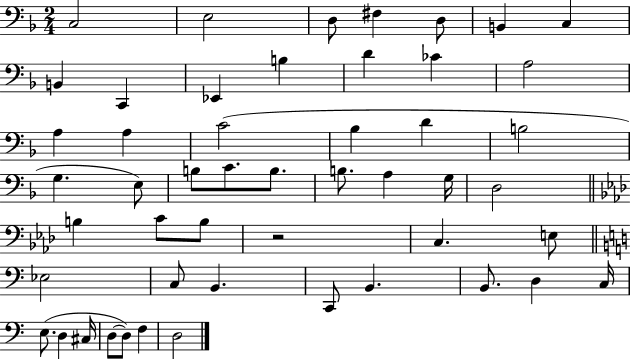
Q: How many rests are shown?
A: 1